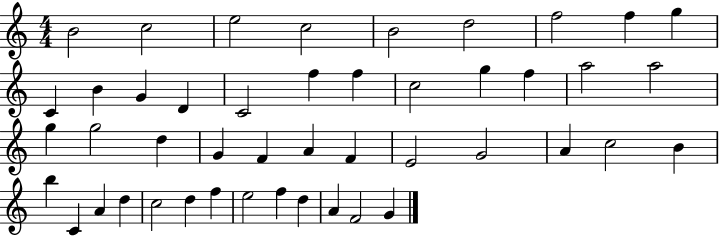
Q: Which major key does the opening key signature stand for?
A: C major